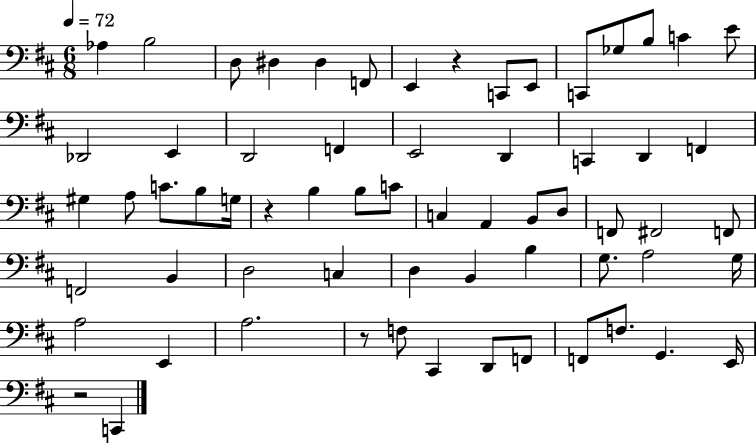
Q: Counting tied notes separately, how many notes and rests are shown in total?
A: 64